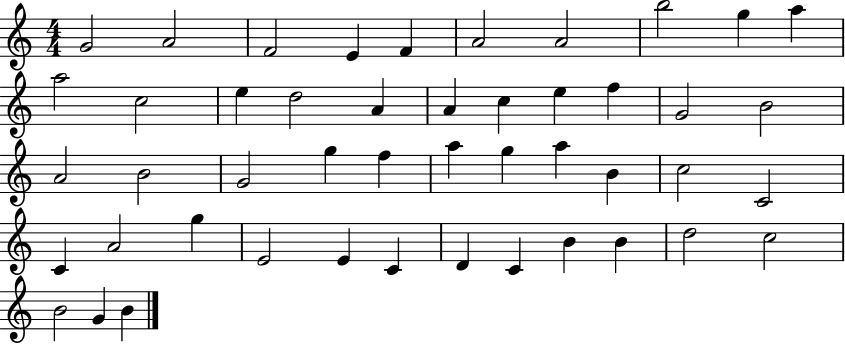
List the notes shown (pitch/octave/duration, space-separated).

G4/h A4/h F4/h E4/q F4/q A4/h A4/h B5/h G5/q A5/q A5/h C5/h E5/q D5/h A4/q A4/q C5/q E5/q F5/q G4/h B4/h A4/h B4/h G4/h G5/q F5/q A5/q G5/q A5/q B4/q C5/h C4/h C4/q A4/h G5/q E4/h E4/q C4/q D4/q C4/q B4/q B4/q D5/h C5/h B4/h G4/q B4/q